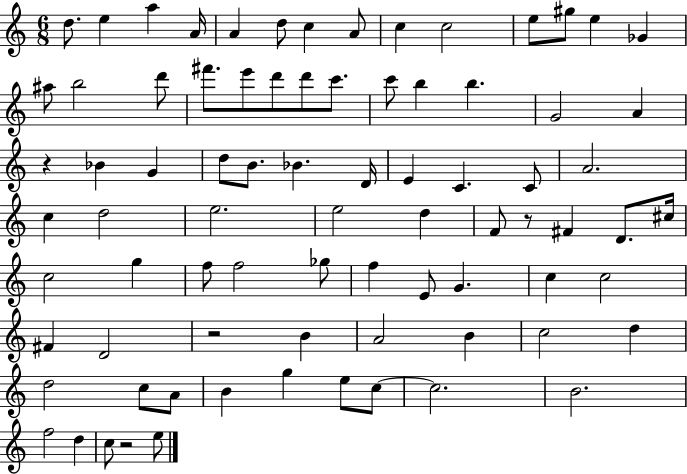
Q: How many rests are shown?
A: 4